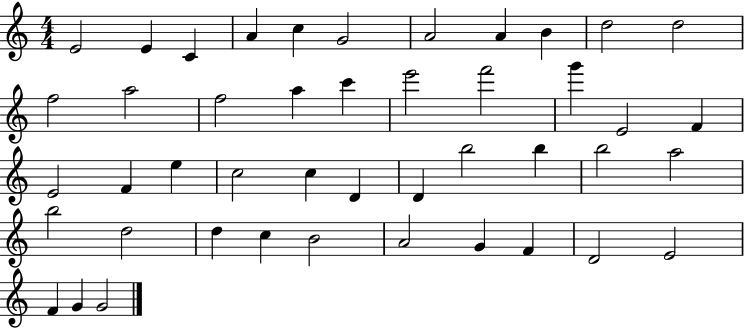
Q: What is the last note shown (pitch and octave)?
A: G4